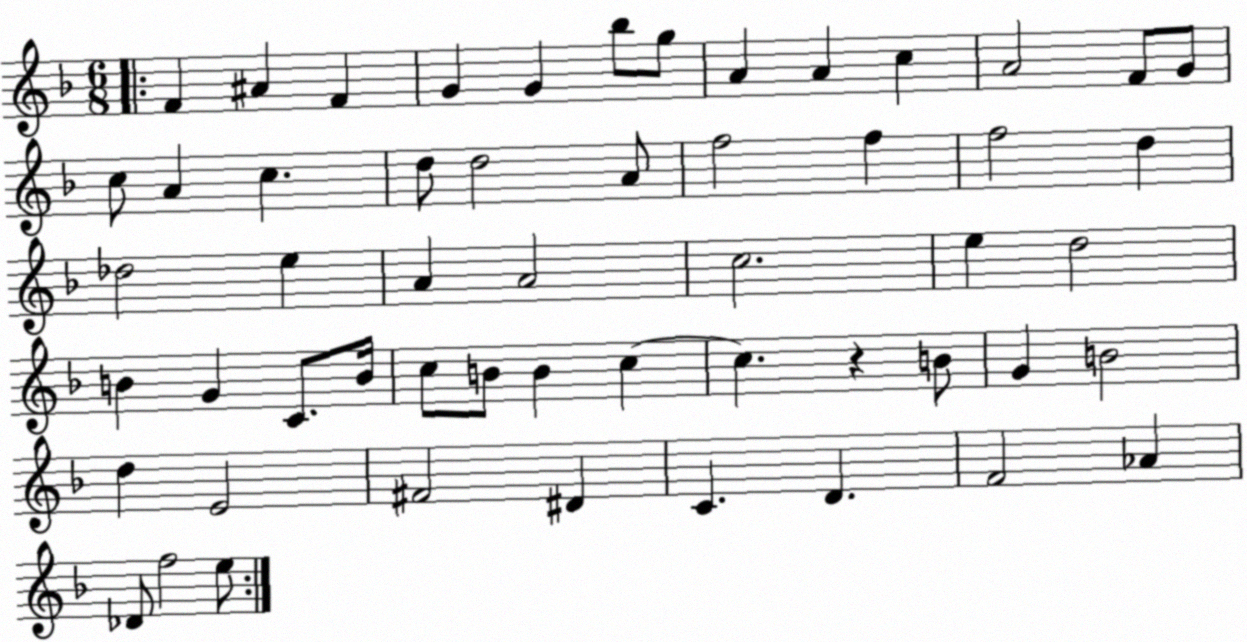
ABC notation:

X:1
T:
M:6/8
L:1/8
K:F
|: F2 ^A2 F2 | G2 G2 b g | A2 A2 c2 | A4 F G |
c A2 c3 | d d4 A | f4 f2 | f4 d2 |
_d4 e2 | A2 A4 | c6 | e2 d4 |
=B2 G2 C3/2 =B/2 | c =B =B2 c2- | c3 z2 =B | G2 =B4 |
d2 E4 | ^F4 ^D2 | C3 D3 | F4 _A2 |
_D f4 e :|